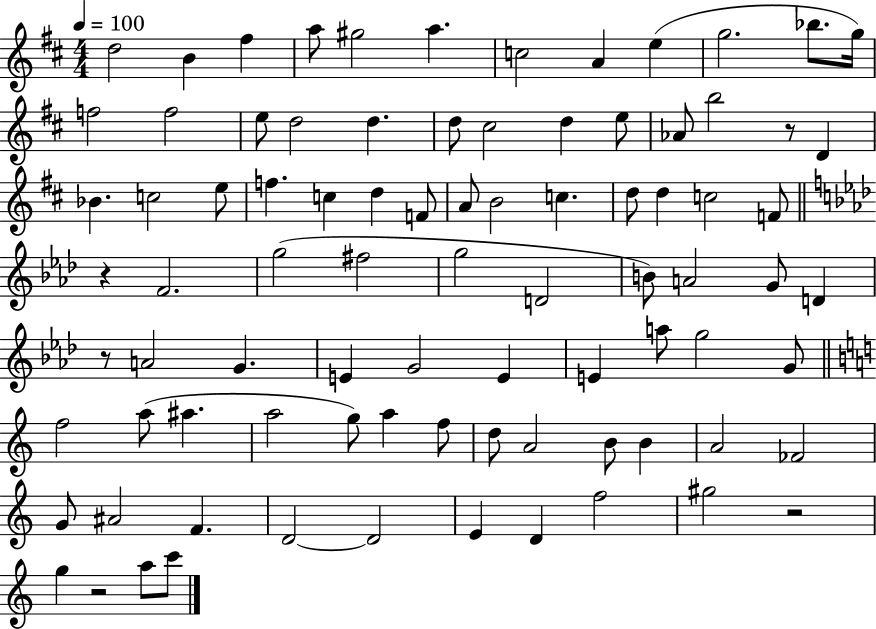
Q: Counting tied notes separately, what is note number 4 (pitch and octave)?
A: A5